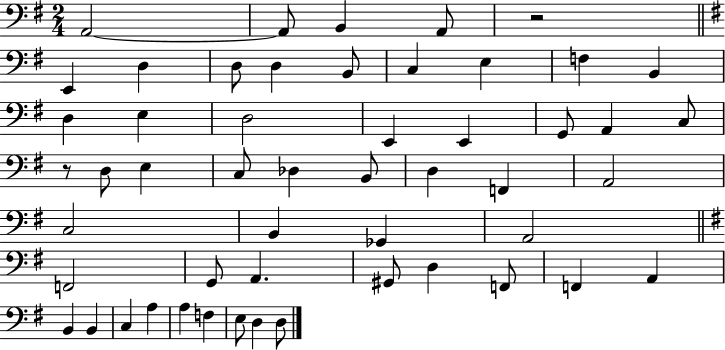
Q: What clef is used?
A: bass